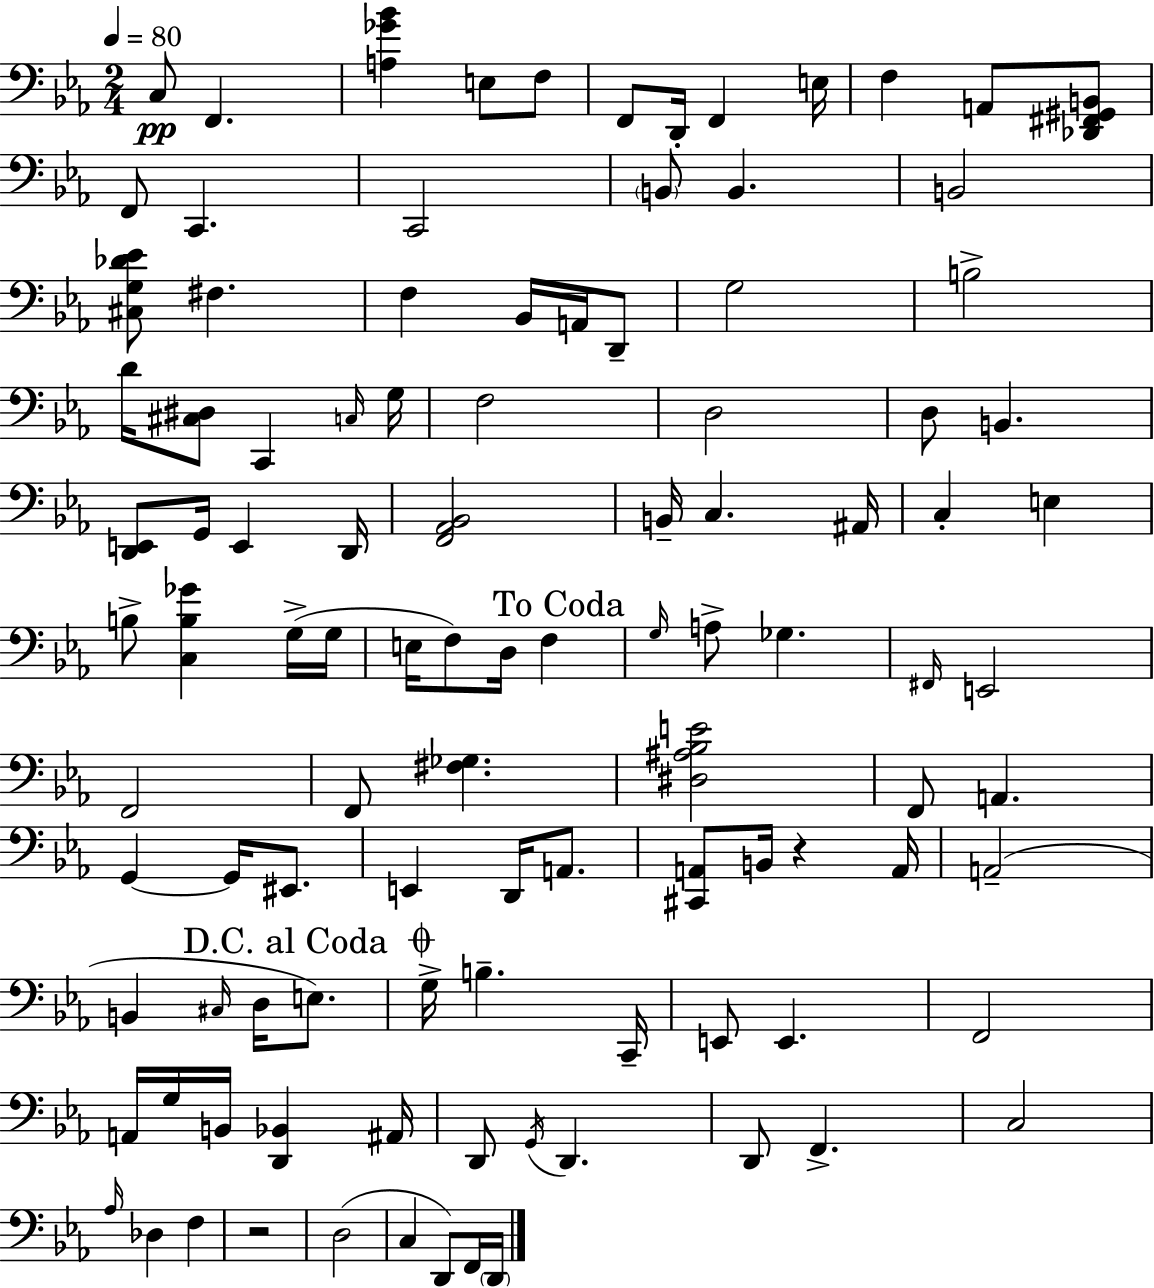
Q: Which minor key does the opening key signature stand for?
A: C minor